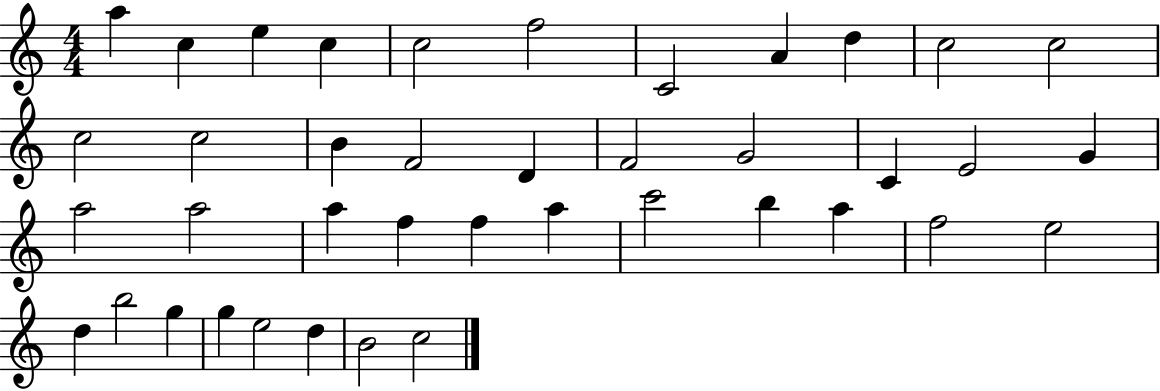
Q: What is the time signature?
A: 4/4